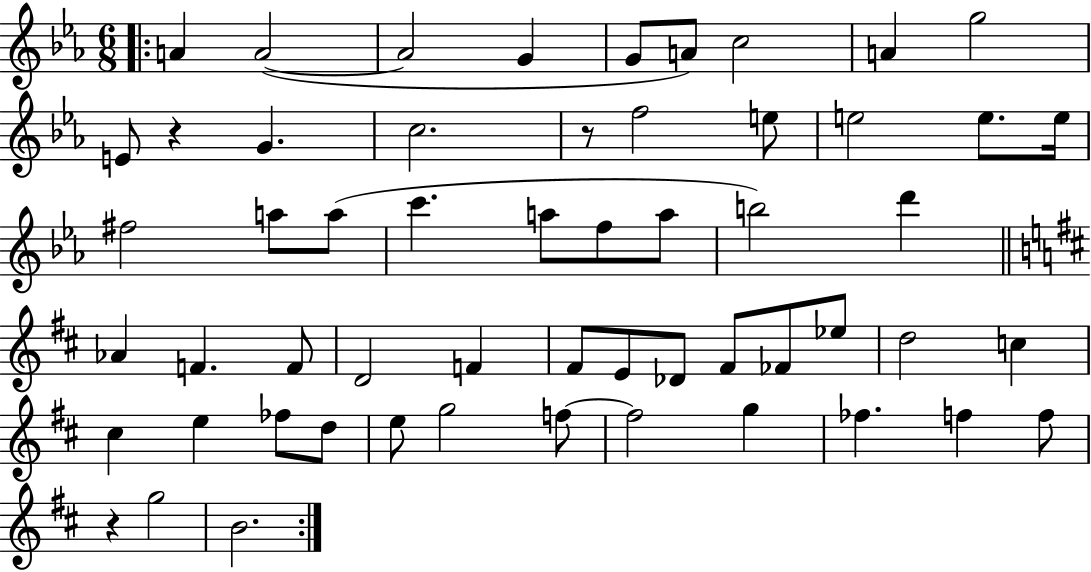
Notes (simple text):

A4/q A4/h A4/h G4/q G4/e A4/e C5/h A4/q G5/h E4/e R/q G4/q. C5/h. R/e F5/h E5/e E5/h E5/e. E5/s F#5/h A5/e A5/e C6/q. A5/e F5/e A5/e B5/h D6/q Ab4/q F4/q. F4/e D4/h F4/q F#4/e E4/e Db4/e F#4/e Fb4/e Eb5/e D5/h C5/q C#5/q E5/q Fb5/e D5/e E5/e G5/h F5/e F5/h G5/q Fb5/q. F5/q F5/e R/q G5/h B4/h.